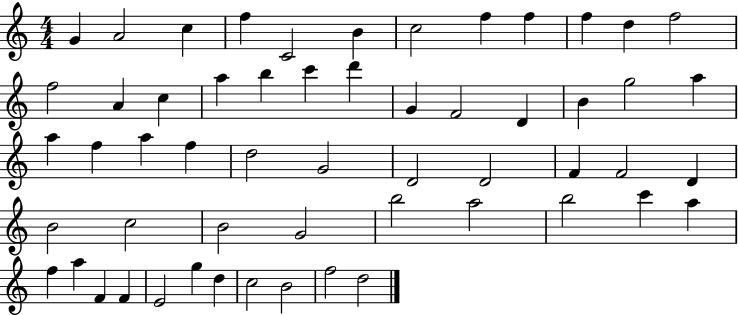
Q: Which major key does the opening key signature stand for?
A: C major